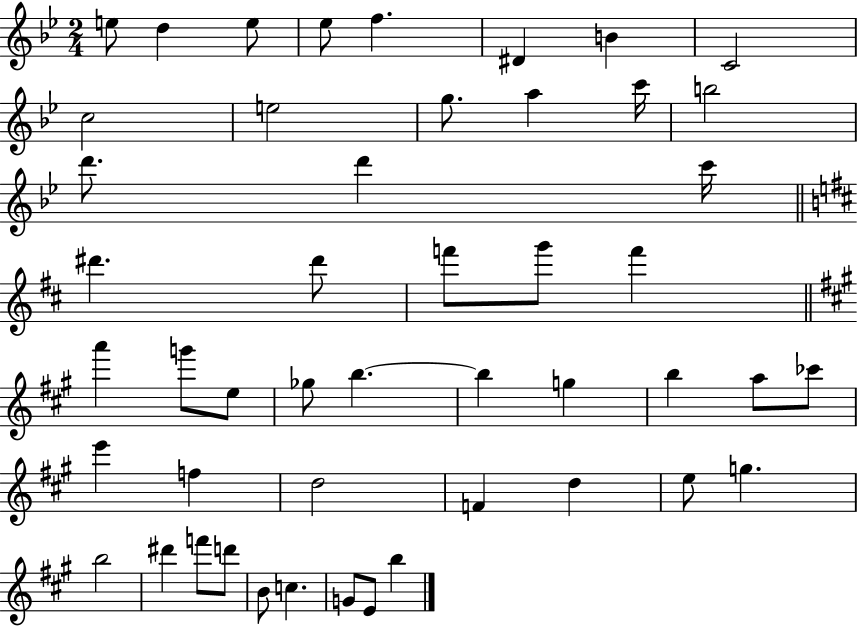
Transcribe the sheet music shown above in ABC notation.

X:1
T:
M:2/4
L:1/8
K:Bb
=e d2 =e | e f3 | ^D2 =B2 | C4 |
c4 | =e4 | g3/2 a2 c'/2 | =b4 |
d'3/2 d'2 c'/2 ||
K:D
^d'3 ^d' | =f' g' =f'2 ||
K:A
a'2 =g' e | _g b3- | b2 =g2 | b2 a _c' |
e'2 =f2 | d4 | =F2 d2 | e =g3 |
b4 | ^d'2 =f' =d' | B =c3 | =G E b2 |]